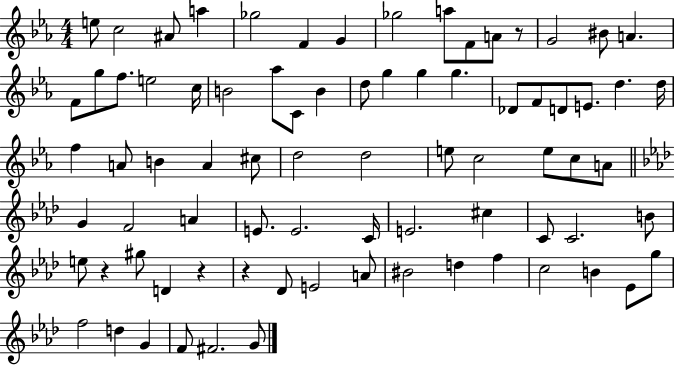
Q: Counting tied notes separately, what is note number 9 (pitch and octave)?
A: A5